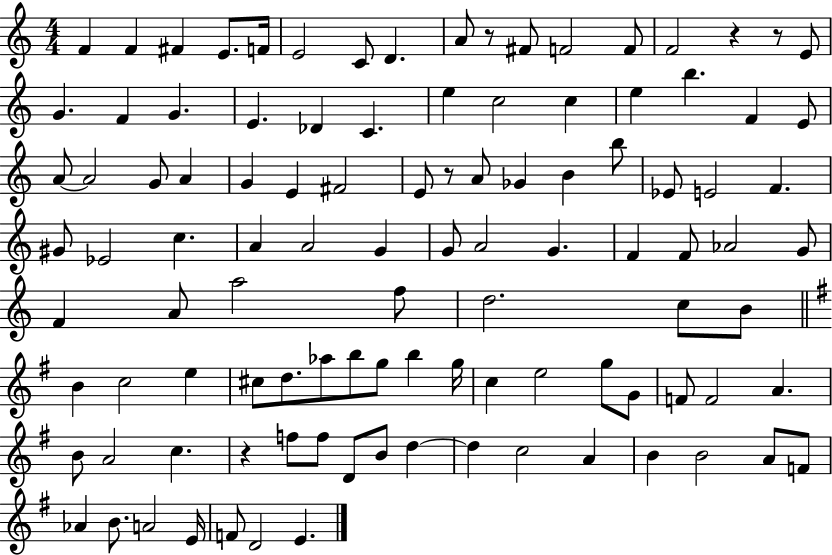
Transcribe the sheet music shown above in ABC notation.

X:1
T:
M:4/4
L:1/8
K:C
F2 F2 ^F2 E3/2 =F/2 | E4 C D3 | A z ^F =F4 =F | F4 z2 z E |
G3 F2 G3 | E3 _D2 C3 | e2 c4 c2 | e2 b3 F2 E |
A- A4 G A2 | G2 E2 ^F4 | E z A _G2 B2 b | _E =E4 F3 |
^G _E4 c3 | A2 A4 G2 | G A4 G3 | F2 F _A4 G |
F2 A a4 f | d6 c B ||
K:G
B2 c4 e2 | ^c d3/2 _a b g b2 g/2 | c2 e4 g G | =F =F4 A3 |
B A4 c3 | z2 =f =f D B d2- | d2 c4 A2 | B2 B4 A =F |
_A2 B3/2 =A4 E/2 | =F D4 E3 |]